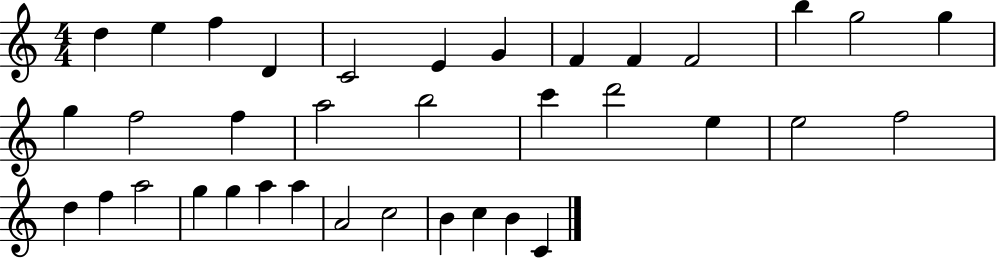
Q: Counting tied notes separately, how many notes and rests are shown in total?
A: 36